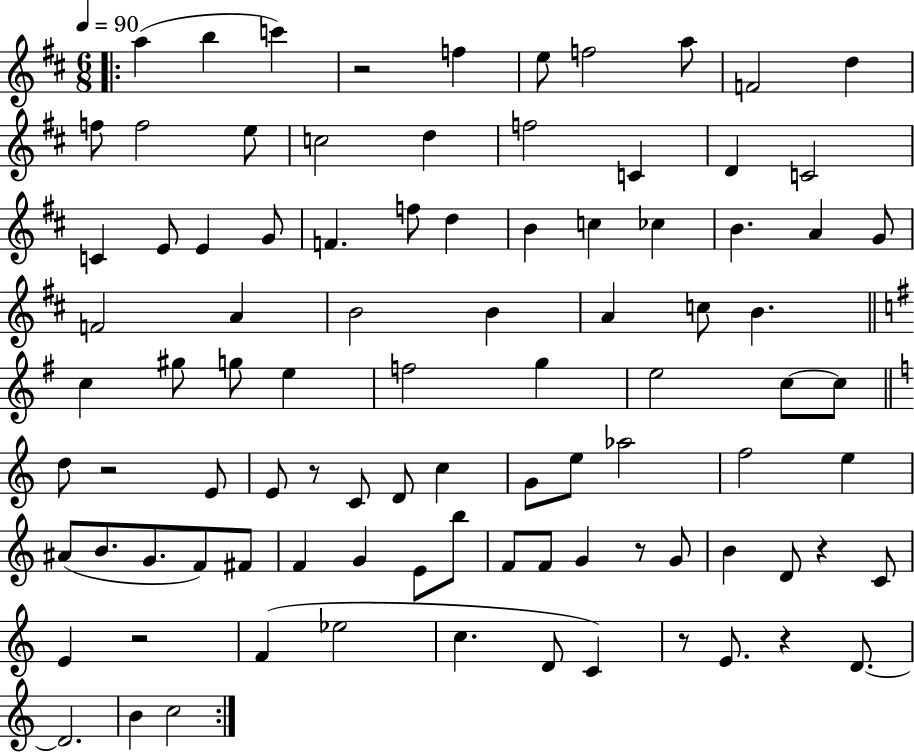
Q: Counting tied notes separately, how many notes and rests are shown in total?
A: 93